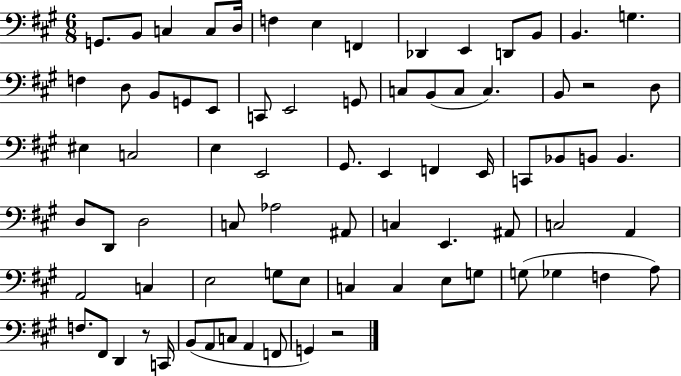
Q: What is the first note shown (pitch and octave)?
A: G2